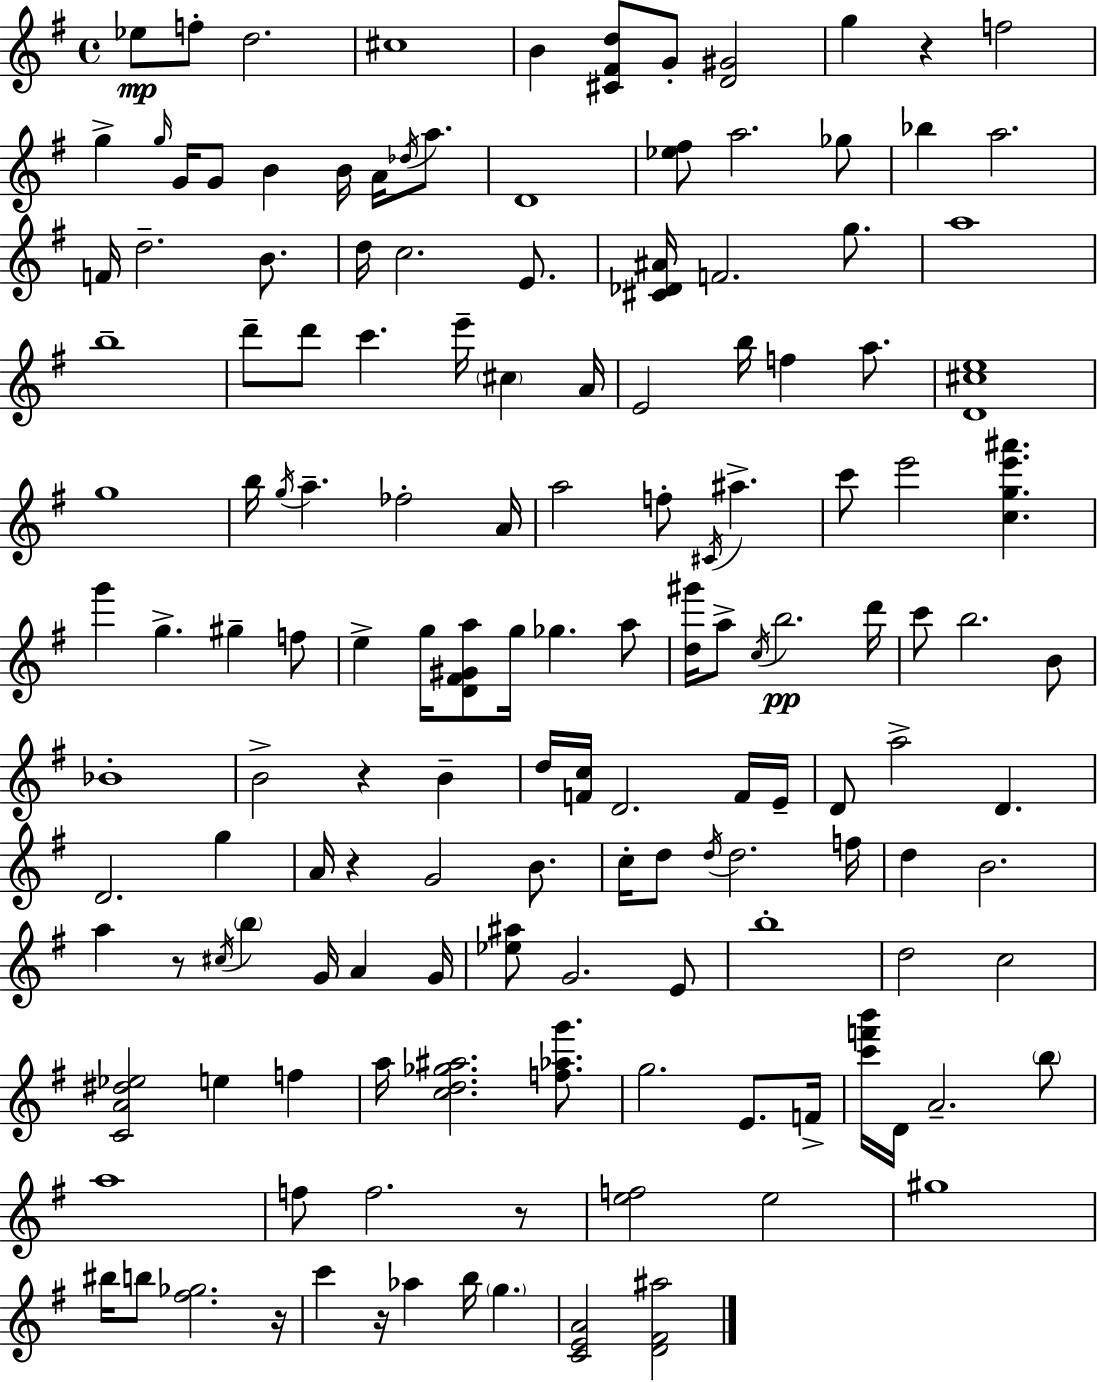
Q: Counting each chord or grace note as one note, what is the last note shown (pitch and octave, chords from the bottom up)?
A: [D4,F#4,A#5]